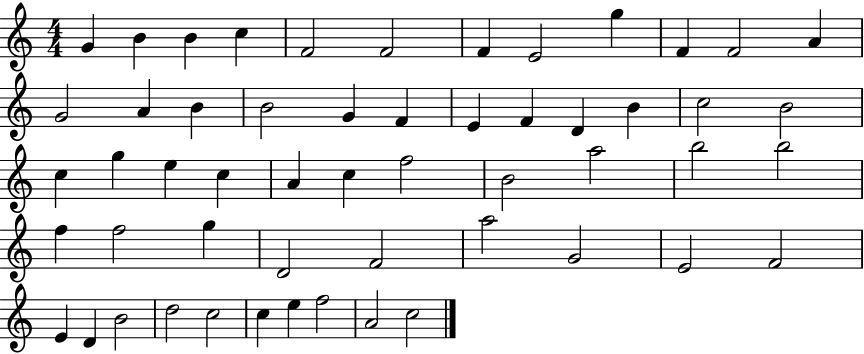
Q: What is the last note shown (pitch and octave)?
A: C5